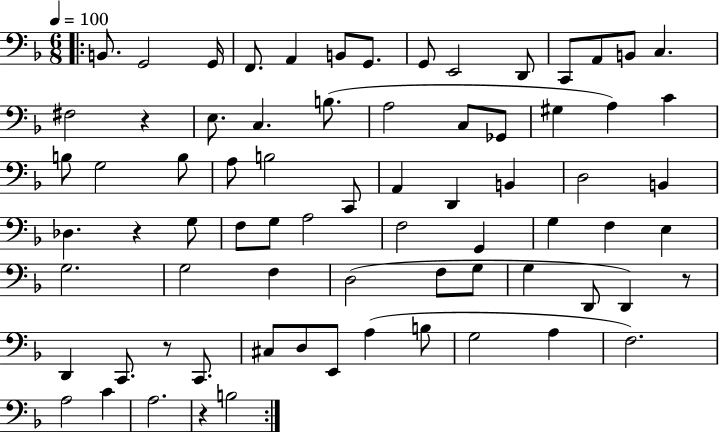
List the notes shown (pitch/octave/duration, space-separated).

B2/e. G2/h G2/s F2/e. A2/q B2/e G2/e. G2/e E2/h D2/e C2/e A2/e B2/e C3/q. F#3/h R/q E3/e. C3/q. B3/e. A3/h C3/e Gb2/e G#3/q A3/q C4/q B3/e G3/h B3/e A3/e B3/h C2/e A2/q D2/q B2/q D3/h B2/q Db3/q. R/q G3/e F3/e G3/e A3/h F3/h G2/q G3/q F3/q E3/q G3/h. G3/h F3/q D3/h F3/e G3/e G3/q D2/e D2/q R/e D2/q C2/e. R/e C2/e. C#3/e D3/e E2/e A3/q B3/e G3/h A3/q F3/h. A3/h C4/q A3/h. R/q B3/h